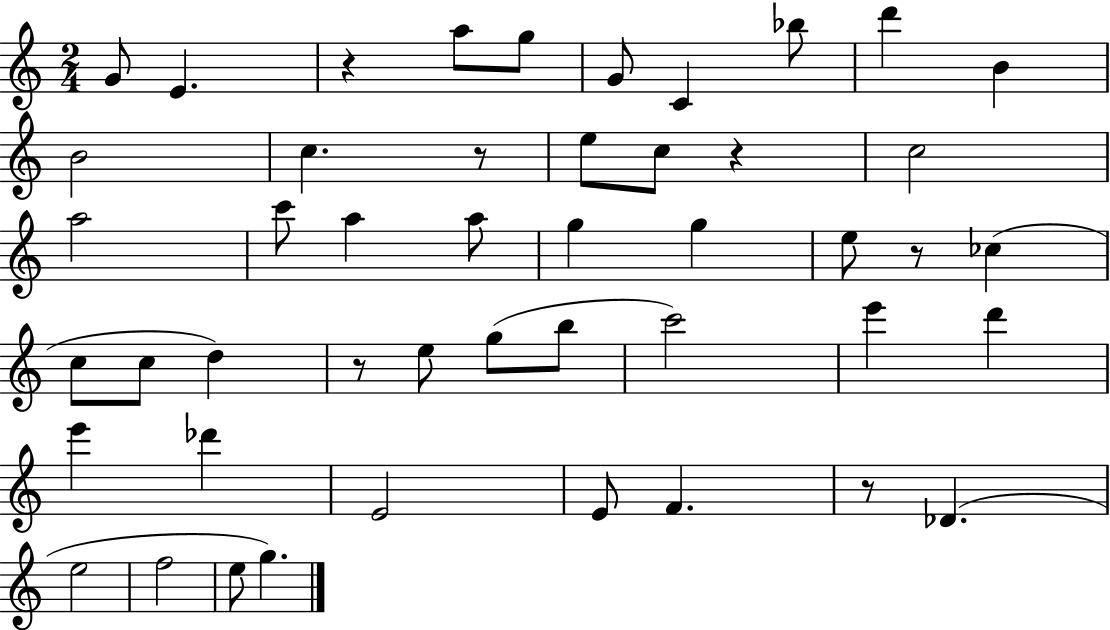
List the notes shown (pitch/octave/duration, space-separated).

G4/e E4/q. R/q A5/e G5/e G4/e C4/q Bb5/e D6/q B4/q B4/h C5/q. R/e E5/e C5/e R/q C5/h A5/h C6/e A5/q A5/e G5/q G5/q E5/e R/e Cb5/q C5/e C5/e D5/q R/e E5/e G5/e B5/e C6/h E6/q D6/q E6/q Db6/q E4/h E4/e F4/q. R/e Db4/q. E5/h F5/h E5/e G5/q.